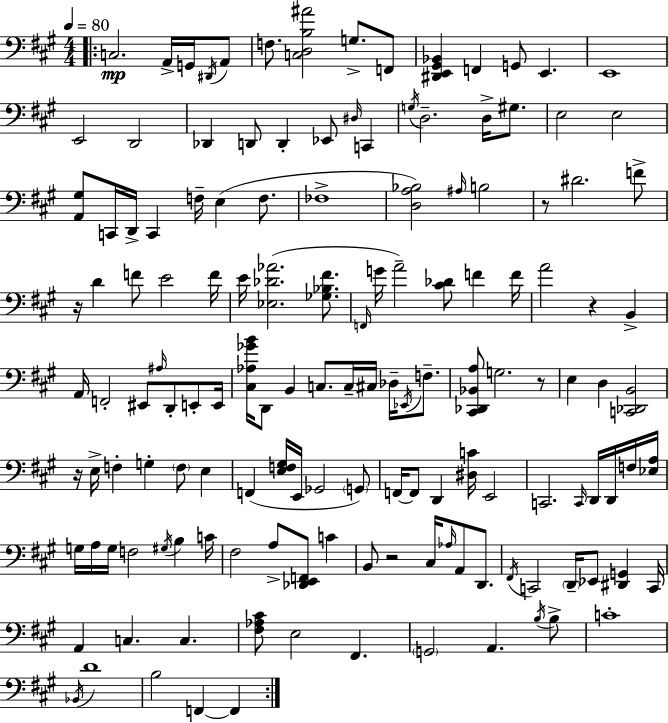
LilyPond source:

{
  \clef bass
  \numericTimeSignature
  \time 4/4
  \key a \major
  \tempo 4 = 80
  \repeat volta 2 { \bar ".|:" c2.\mp a,16-> g,16 \acciaccatura { dis,16 } a,8 | f8. <c d b ais'>2 g8.-> f,8 | <dis, e, gis, bes,>4 f,4 g,8 e,4. | e,1 | \break e,2 d,2 | des,4 d,8 d,4-. ees,8 \grace { dis16 } c,4 | \acciaccatura { g16 } d2.-- d16-> gis8. | e2 e2 | \break <a, gis>8 c,16 d,16-> c,4 f16-- e4( f8. | fes1-> | <d a bes>2) \grace { ais16 } b2 | r8 dis'2. f'8-> | \break r16 d'4 f'8 e'2 f'16 | e'16 <ees des' aes'>2.( <ges bes fis'>8. | \grace { f,16 } g'16 a'2--) <cis' des'>8 f'4 f'16 | a'2 r4 b,4-> | \break a,16 f,2-. eis,8 \grace { ais16 } d,8-. e,8-. e,16 | <cis aes ges' b'>16 d,8 b,4 c8. c16-- cis16 des16-- \acciaccatura { ees,16 } f8.-- | <cis, des, bes, a>8 g2. r8 | e4 d4 <c, des, b,>2 | \break r16 e16-> f4-. g4-. \parenthesize f8 e4 | f,4( <e f gis>16 e,16 ges,2 \parenthesize g,8) | f,16~ f,8 d,4 <dis c'>16 e,2 | c,2. \grace { c,16 } d,16 d,16 f16 <ees a>16 | \break g16 a16 g16 f2 \acciaccatura { gis16 } b4 c'16 | fis2 a8-> <des, e, f,>8 c'4 | b,8 r2 cis16 \grace { aes16 } a,8 d,8. | \acciaccatura { fis,16 } c,2 \parenthesize d,16-- ees,8 <dis, g,>4 c,16 | \break a,4 c4. c4. | <fis aes cis'>8 e2 fis,4. | \parenthesize g,2 a,4. \acciaccatura { b16 } b8-> | c'1-. | \break \acciaccatura { bes,16 } d'1 | b2 f,4~ f,4 | }
}